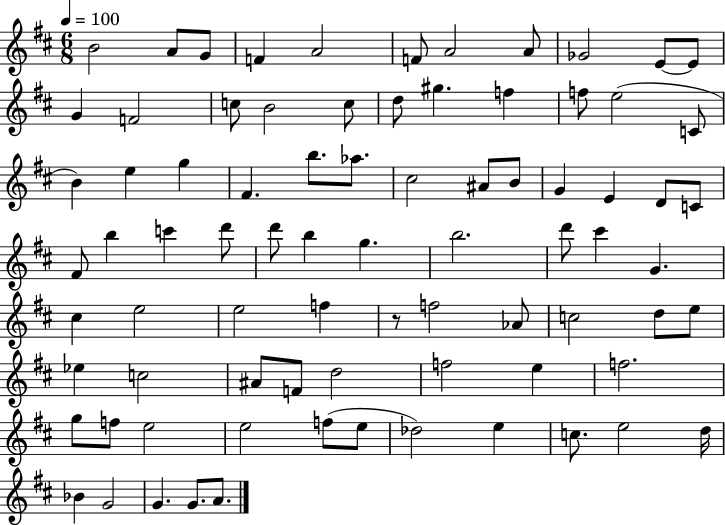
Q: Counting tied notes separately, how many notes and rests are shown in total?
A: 80